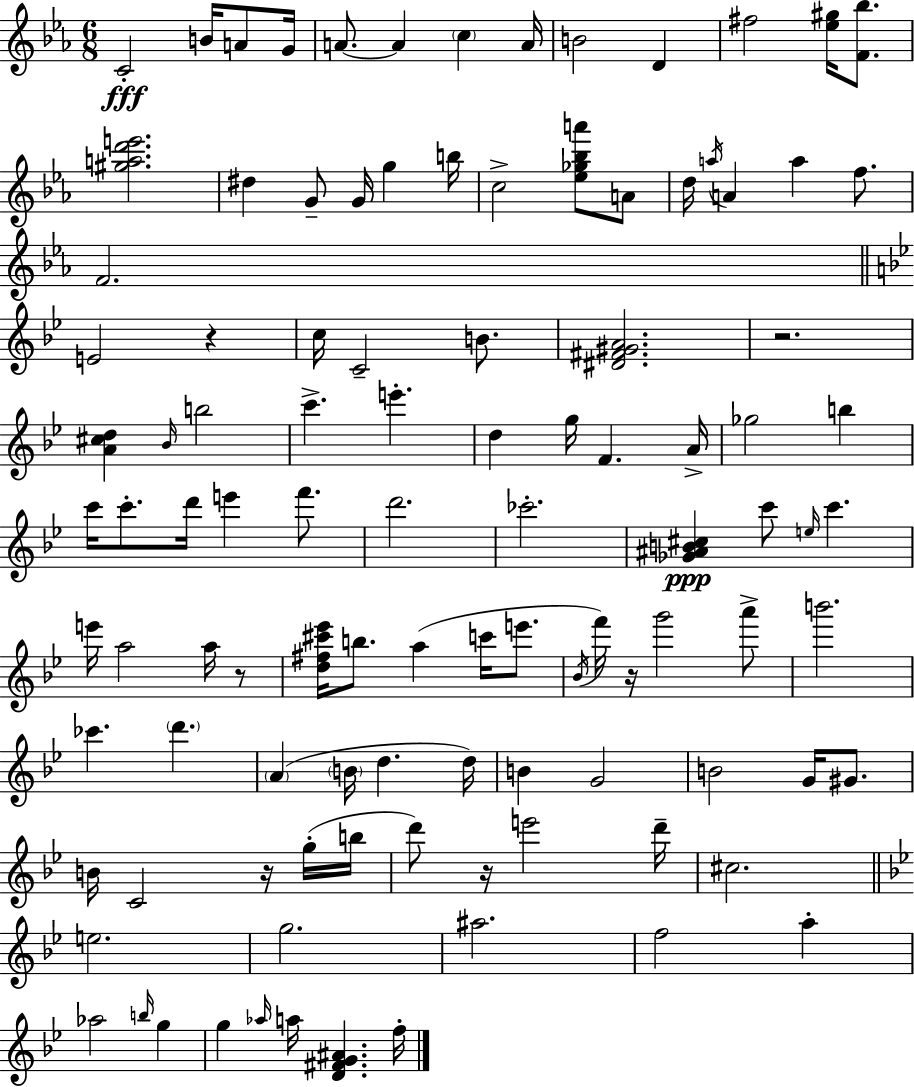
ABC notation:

X:1
T:
M:6/8
L:1/8
K:Eb
!fff!.C4 =B/2 =A G/2 | =A3/2- =A2 c2 =A/2 | =B4 D2 | ^f4 [e^g]/2 [=Fb]3/2 |
[^g=ad'=e']6 | ^d2 !tenuto!G G/2 g2 =b/2 | !accent!c4 [e_gb=a'] =A | d/2 {/=a/2} =A2 =a2 f3/2 |
F6 ||
K:Bb
=E4 z2 | c/2 !tenuto!C4 =B3/2 | [^D^F^GA]6 | z6 |
[A^cd]2 {B/2} =b4 | !accent!c'3 .=e'3 | d2 g/2 F3 !accent!A/2 | _g4 =b2 |
c'/2 .c'3/2 d'/2 =e'2 f'3/2 | d'6 | ._c'6 | !ppp![_G^A=B^c]2 =c' {=e/2} =c'3 |
=e'/2 a4 a/2 z | [d^f^c'e']/2 =b3/2 (a2 =c'/2 =e'3/2 | {/B/2} f'/2) z/2 g'4 !accent!a' | =b'6 |
_c'3 d'3 | (A2 =B/2 d3 d/2) | =B2 G4 | =B4 G/2 ^G3/2 |
=B/2 C4 z/2 (.g/2 =b/2 | d') z/2 =e'4 !tenuto!d'/2 | ^c6 ||
K:Bb
=e6 | g6 | ^a6 | f4 .a2 |
_a4 {=b/2} g2 | g2 {_a/2} =a/2 [D^FG^A]3 .=f/2 |]